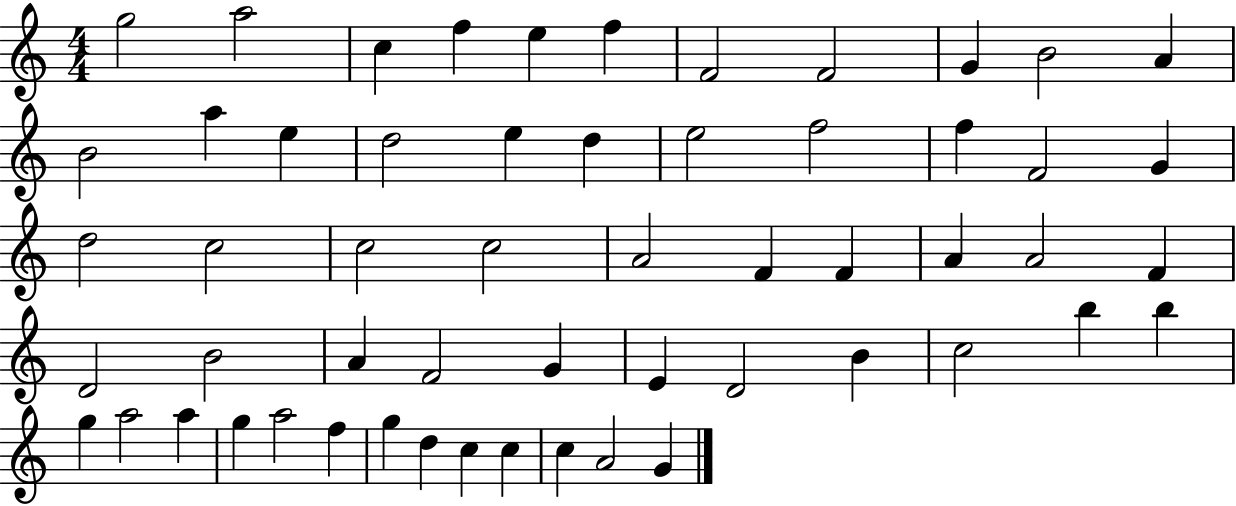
G5/h A5/h C5/q F5/q E5/q F5/q F4/h F4/h G4/q B4/h A4/q B4/h A5/q E5/q D5/h E5/q D5/q E5/h F5/h F5/q F4/h G4/q D5/h C5/h C5/h C5/h A4/h F4/q F4/q A4/q A4/h F4/q D4/h B4/h A4/q F4/h G4/q E4/q D4/h B4/q C5/h B5/q B5/q G5/q A5/h A5/q G5/q A5/h F5/q G5/q D5/q C5/q C5/q C5/q A4/h G4/q